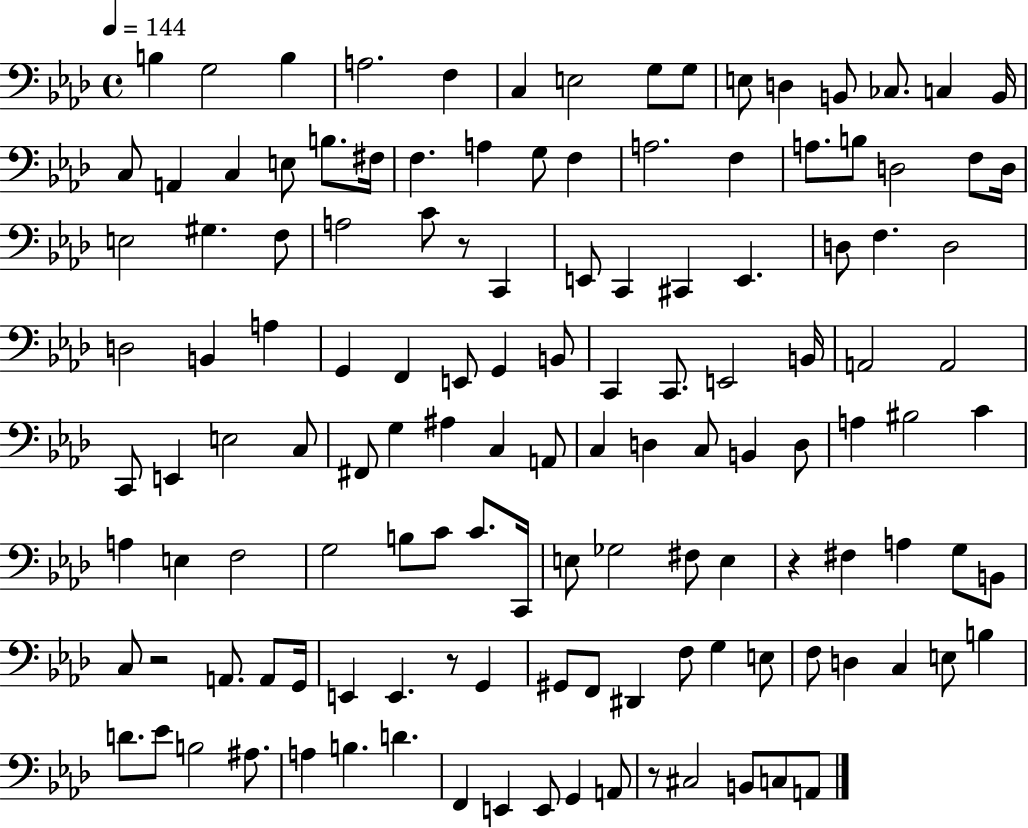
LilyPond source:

{
  \clef bass
  \time 4/4
  \defaultTimeSignature
  \key aes \major
  \tempo 4 = 144
  b4 g2 b4 | a2. f4 | c4 e2 g8 g8 | e8 d4 b,8 ces8. c4 b,16 | \break c8 a,4 c4 e8 b8. fis16 | f4. a4 g8 f4 | a2. f4 | a8. b8 d2 f8 d16 | \break e2 gis4. f8 | a2 c'8 r8 c,4 | e,8 c,4 cis,4 e,4. | d8 f4. d2 | \break d2 b,4 a4 | g,4 f,4 e,8 g,4 b,8 | c,4 c,8. e,2 b,16 | a,2 a,2 | \break c,8 e,4 e2 c8 | fis,8 g4 ais4 c4 a,8 | c4 d4 c8 b,4 d8 | a4 bis2 c'4 | \break a4 e4 f2 | g2 b8 c'8 c'8. c,16 | e8 ges2 fis8 e4 | r4 fis4 a4 g8 b,8 | \break c8 r2 a,8. a,8 g,16 | e,4 e,4. r8 g,4 | gis,8 f,8 dis,4 f8 g4 e8 | f8 d4 c4 e8 b4 | \break d'8. ees'8 b2 ais8. | a4 b4. d'4. | f,4 e,4 e,8 g,4 a,8 | r8 cis2 b,8 c8 a,8 | \break \bar "|."
}